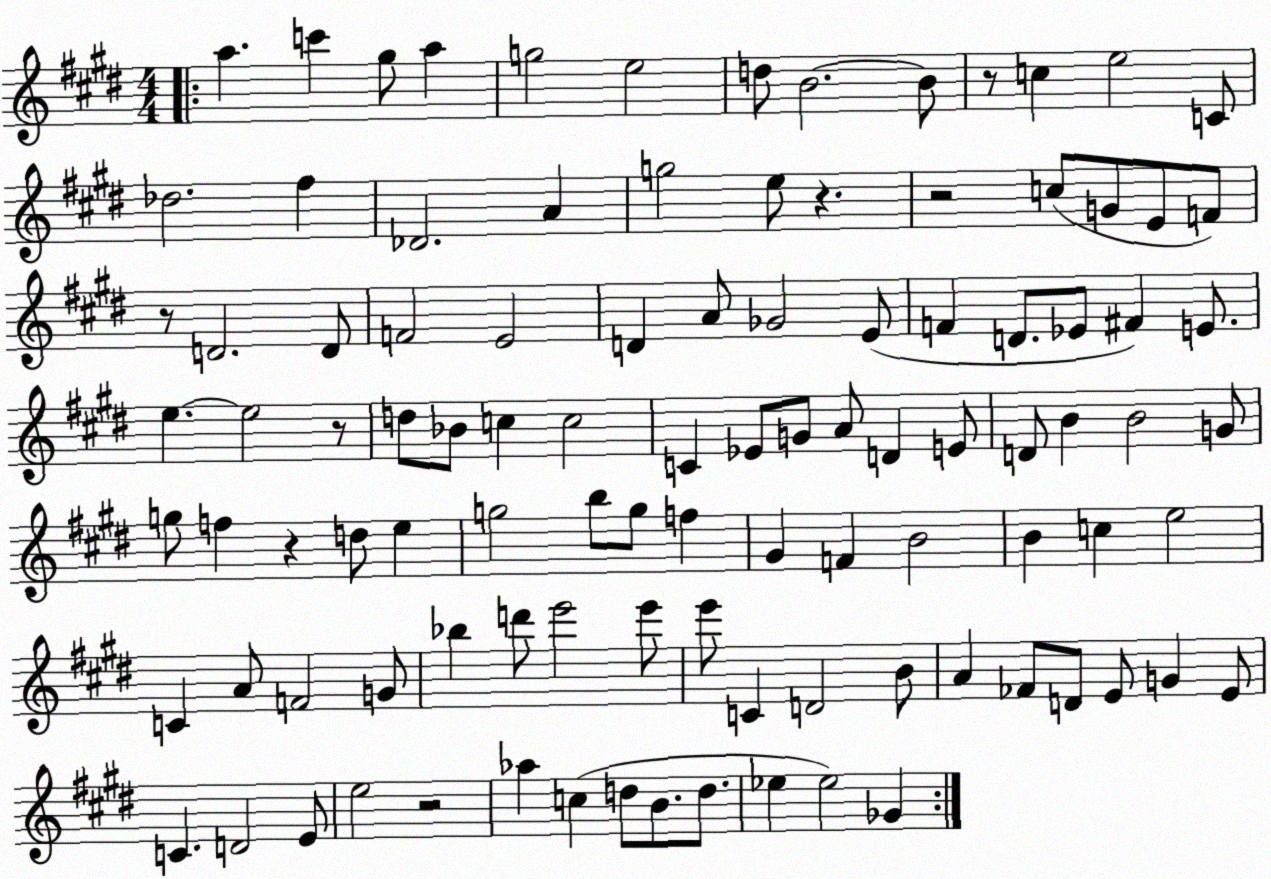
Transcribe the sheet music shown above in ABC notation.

X:1
T:
M:4/4
L:1/8
K:E
|: a3 =c'2 g a2 | =g4 e4 | =d B6- B | z =c2 e4 =C |
_d6 f2 | _D6 A2 | =g4 e z3 | z4 (=c =G E =F) |
z =D6 =D | =F4 E4 | =D2 A _G4 (E | =F2 =D3/2 _E ^F2) =E3/2 |
e3- e4 z | =d _B =c2 =c4 | =C2 _E =G A =D2 =E | =D B2 B4 =G |
=g =f2 z2 =d e2 | =g4 b =g =f2 | G2 =F2 B4 | B2 =c2 e4 |
=C2 A =F4 =G | _b2 =d' e'4 e' | e' =C2 =D4 B | A2 _F =D E =G2 E |
=C3 =D4 E | e4 z4 | _a2 (=c2 =d B3/2 =d3/2 | _e2 _e4) _G2 :|